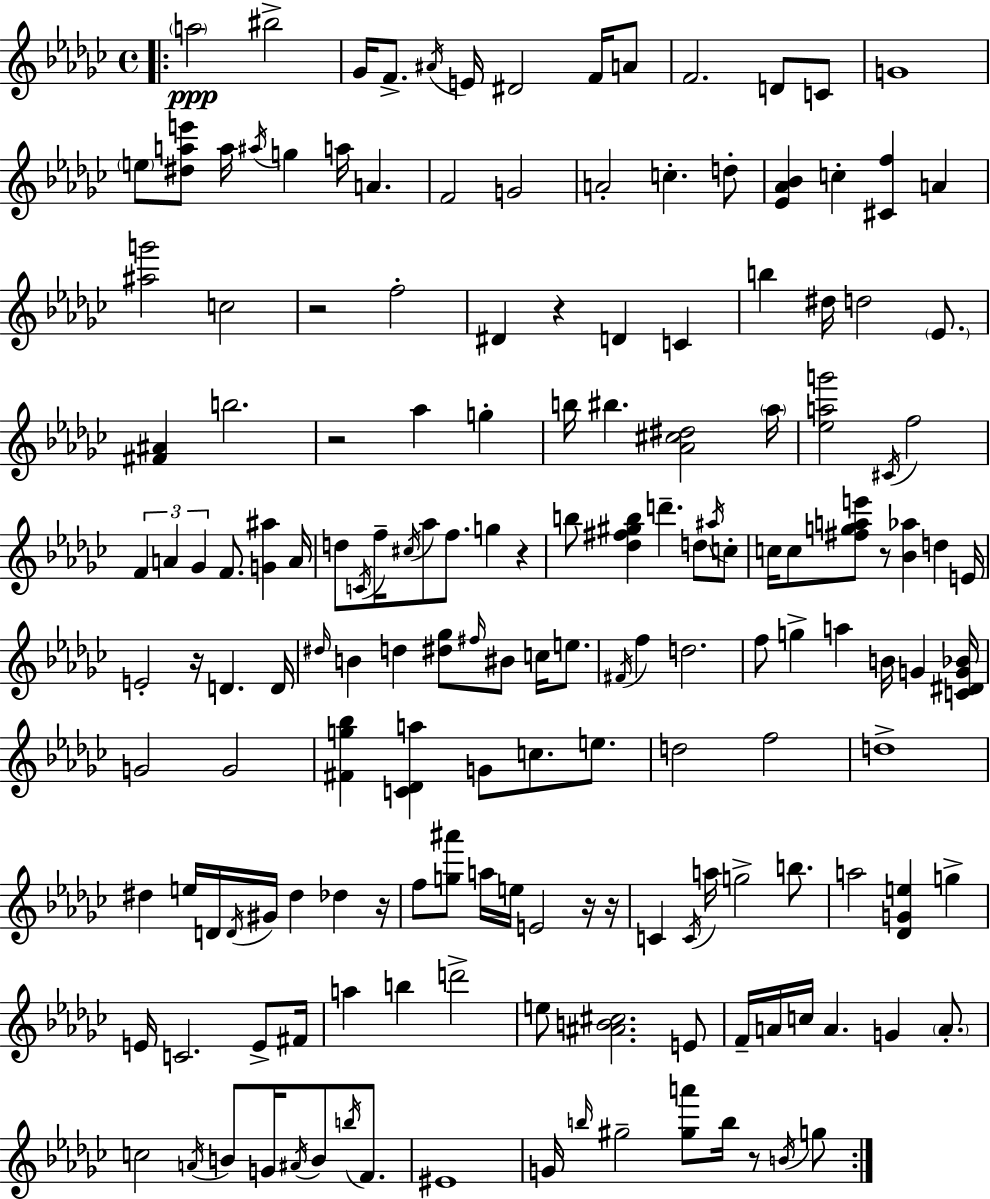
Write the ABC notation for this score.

X:1
T:
M:C
L:1/8
K:Ebm
|: !ppp!=a4 !accent!^b4 | G/2 !accent!F3/2 {/^A/2} =E/2 ^D4 F/2 =A | F6 =D =C | =G8 |
=e [^d=a=e'] =a/2 {/^a/2} =g2 =a/2 =A3 | F4 =G4 | .=A4 .=c3 .=d | [EAB]2 .=c2 [^Cf]2 =A2 |
[^a=g']4 =c4 | z4 .f4 | ^D2 z2 =D2 =C2 | =b2 ^d/2 =d4 E3/2 |
[^F^A]2 =b6 | z4 a2 .=g2 | =b/2 ^b3 [A^c^d]4 a/2 | [e=a=g']4 {/^C/2} f4 |
(3F2 =A2 G2 F3/2 [=G^a]2 =A/2 | =d {/=C/2} !tenuto!f/2 {/^c/2} a f3/2 =g2 z2 | =b [d^f^g=b]2 !tenuto!=d'3 =d {/^a/2} .=c | =c/2 =c [^f=g=a=e'] z [B_a]2 =d2 =E/2 |
.=E4 z/2 =D3 =D/2 | {^d/2} =B2 =d2 [^dg] {^f/2} ^B =c/2 =e3/2 | {/^F/2} =f2 =d6 | f !accent!=g2 =a2 =B/2 =G2 [=C^D=G_B]/2 |
=G4 =G4 | [^F=gb]2 [=CD=a]2 =G =c3/2 =e3/2 | =d4 f4 | !accent!=d8 |
^d2 =e/2 =D/2 {/=D/2} ^G/2 ^d2 _d2 z/2 | f [=g^a'] =a/2 =e/2 =E4 z/2 z/2 | =C2 {/=C/2} =a/2 !accent!=g4 =b3/2 | =a4 [D=G=e]2 !accent!=g2 |
=E/2 =C6 !accent!=E ^F/2 | =a2 =b2 !accent!=d'4 | =e [^A=B^c]6 =E | !tenuto!F/2 =A/2 =c/2 =A3 =G2 .=A3/2 |
=c4 {/=A/2} =B =G/2 {/^A/2} =B {/=b/2} F3/2 | ^E8 | =G/2 {=b/2} !tenuto!^g4 [^g=a'] =b/2 z {/=B/2} =g :|